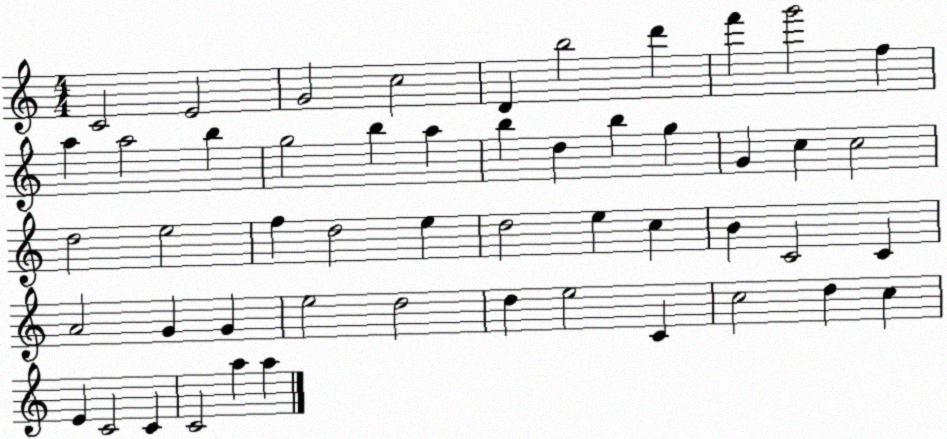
X:1
T:
M:4/4
L:1/8
K:C
C4 E4 | G4 c4 | D2 b4 d'2 | f'2 g'4 f2 |
a2 a4 b2 | g4 b2 a2 | b2 d2 b2 g2 | G2 c2 c4 |
d4 e4 | f2 d4 e2 | d4 e2 c2 | B2 C4 C2 |
A4 G2 G2 | e4 d4 | d2 e4 C2 | c4 d2 c2 |
E2 C4 C2 | C4 a2 a2 |]